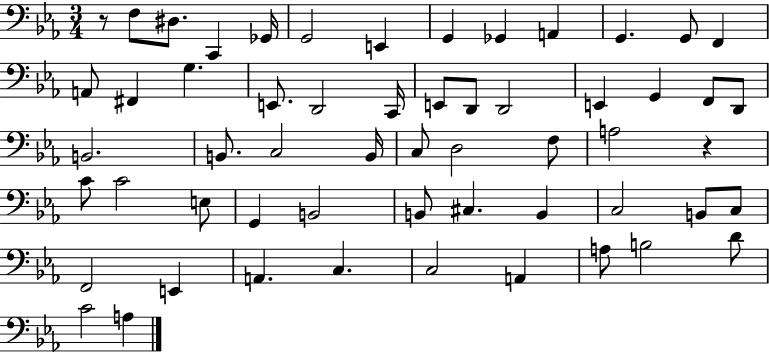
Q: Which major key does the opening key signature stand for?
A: Eb major